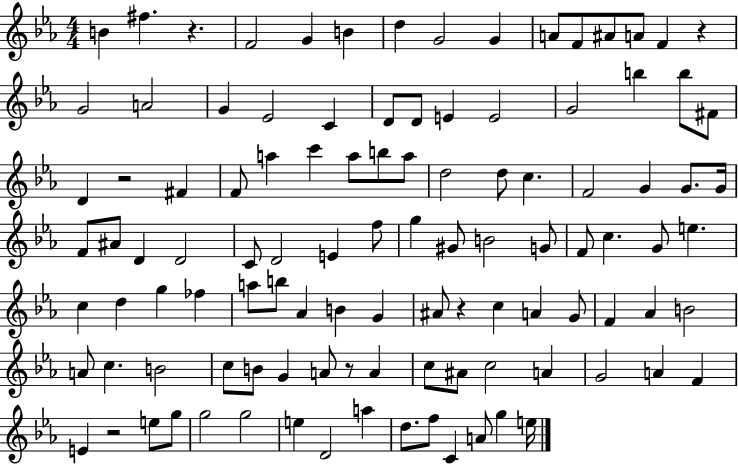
B4/q F#5/q. R/q. F4/h G4/q B4/q D5/q G4/h G4/q A4/e F4/e A#4/e A4/e F4/q R/q G4/h A4/h G4/q Eb4/h C4/q D4/e D4/e E4/q E4/h G4/h B5/q B5/e F#4/e D4/q R/h F#4/q F4/e A5/q C6/q A5/e B5/e A5/e D5/h D5/e C5/q. F4/h G4/q G4/e. G4/s F4/e A#4/e D4/q D4/h C4/e D4/h E4/q F5/e G5/q G#4/e B4/h G4/e F4/e C5/q. G4/e E5/q. C5/q D5/q G5/q Fb5/q A5/e B5/e Ab4/q B4/q G4/q A#4/e R/q C5/q A4/q G4/e F4/q Ab4/q B4/h A4/e C5/q. B4/h C5/e B4/e G4/q A4/e R/e A4/q C5/e A#4/e C5/h A4/q G4/h A4/q F4/q E4/q R/h E5/e G5/e G5/h G5/h E5/q D4/h A5/q D5/e. F5/e C4/q A4/e G5/q E5/s